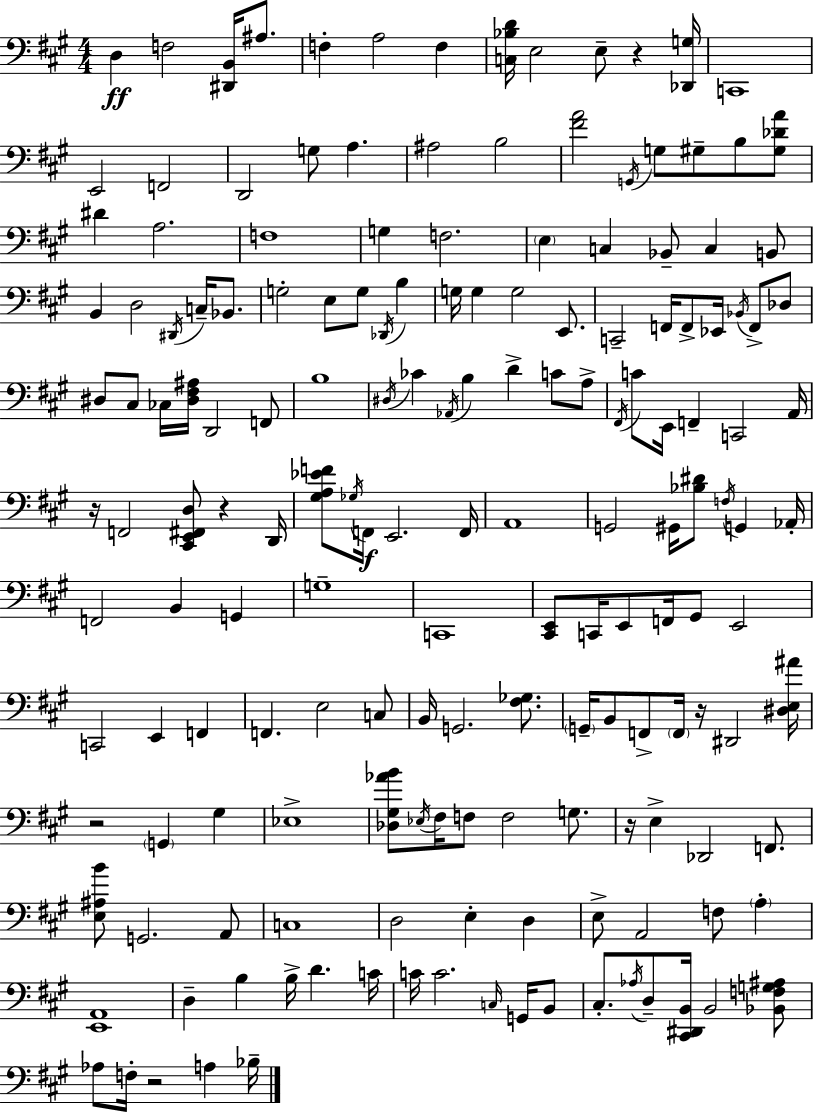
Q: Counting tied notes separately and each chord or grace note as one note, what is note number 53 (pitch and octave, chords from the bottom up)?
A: Eb2